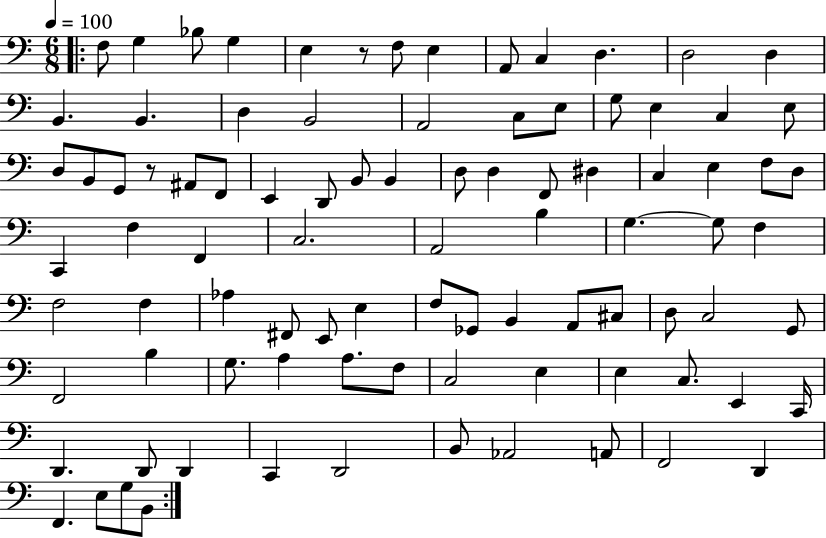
F3/e G3/q Bb3/e G3/q E3/q R/e F3/e E3/q A2/e C3/q D3/q. D3/h D3/q B2/q. B2/q. D3/q B2/h A2/h C3/e E3/e G3/e E3/q C3/q E3/e D3/e B2/e G2/e R/e A#2/e F2/e E2/q D2/e B2/e B2/q D3/e D3/q F2/e D#3/q C3/q E3/q F3/e D3/e C2/q F3/q F2/q C3/h. A2/h B3/q G3/q. G3/e F3/q F3/h F3/q Ab3/q F#2/e E2/e E3/q F3/e Gb2/e B2/q A2/e C#3/e D3/e C3/h G2/e F2/h B3/q G3/e. A3/q A3/e. F3/e C3/h E3/q E3/q C3/e. E2/q C2/s D2/q. D2/e D2/q C2/q D2/h B2/e Ab2/h A2/e F2/h D2/q F2/q. E3/e G3/e B2/e